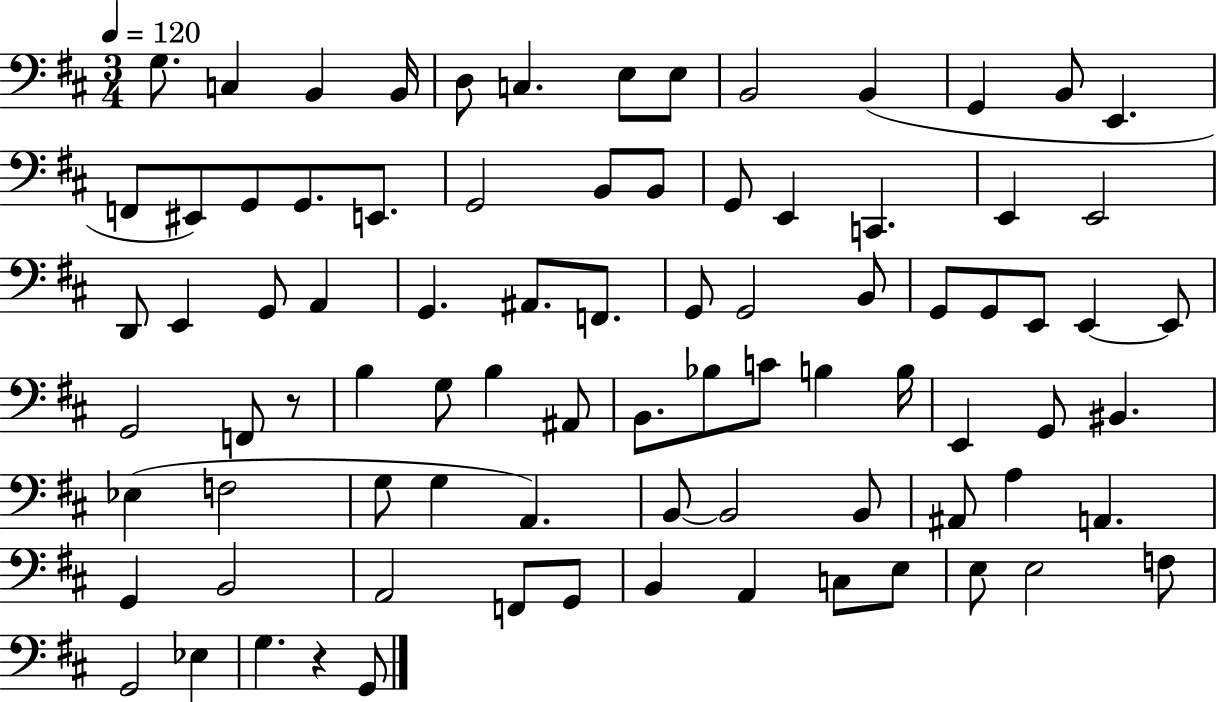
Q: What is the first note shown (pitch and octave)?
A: G3